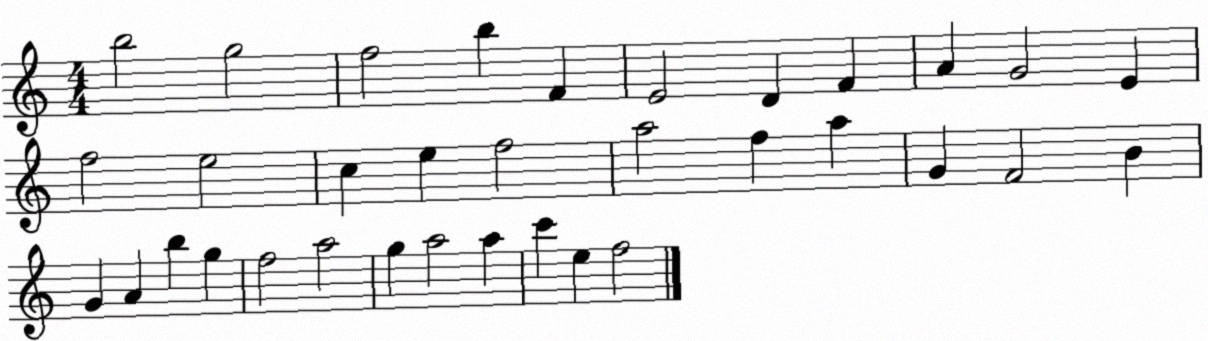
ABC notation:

X:1
T:
M:4/4
L:1/8
K:C
b4 g4 | f4 b2 F2 | E4 D2 F2 | A2 G4 E2 |
f4 e4 | c2 e2 f4 | a4 f2 a2 | G2 F4 B2 |
G2 A2 b2 g2 | f4 a4 | g2 a4 a2 | c'2 e2 f4 |]